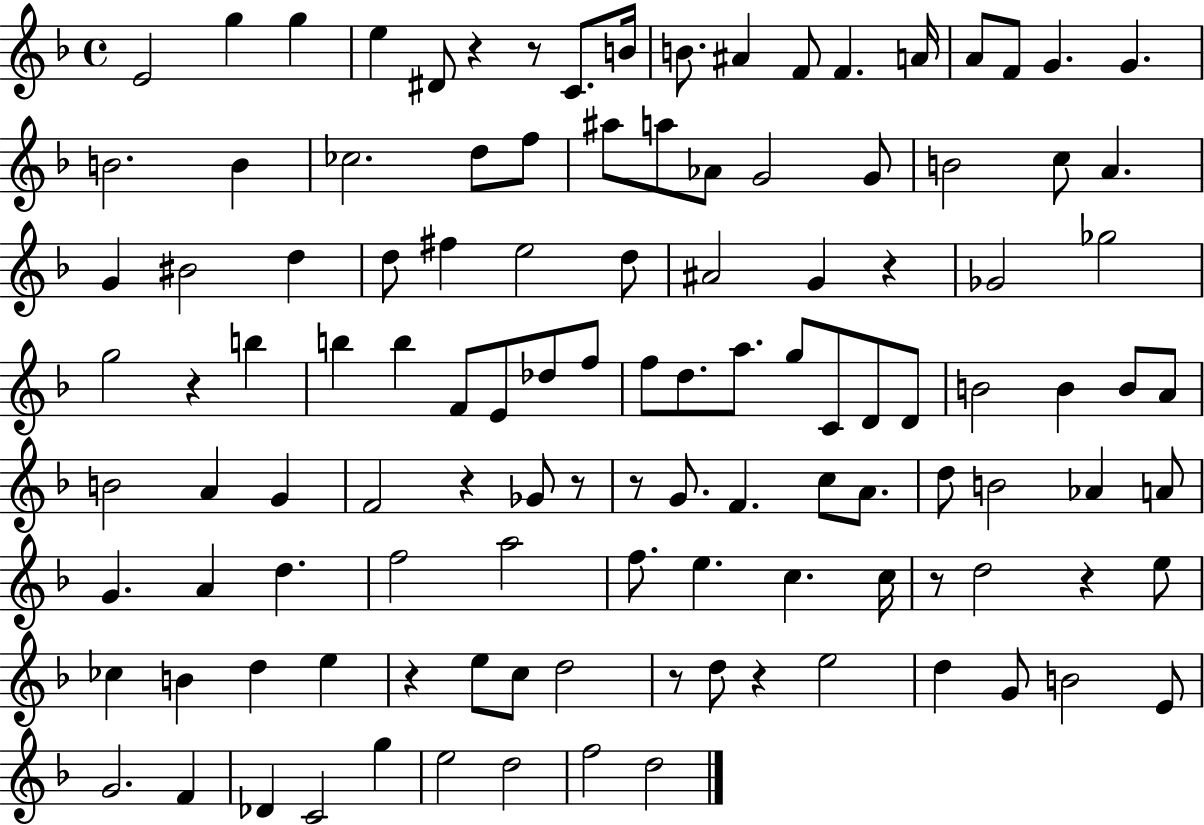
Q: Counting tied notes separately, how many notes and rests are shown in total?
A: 117